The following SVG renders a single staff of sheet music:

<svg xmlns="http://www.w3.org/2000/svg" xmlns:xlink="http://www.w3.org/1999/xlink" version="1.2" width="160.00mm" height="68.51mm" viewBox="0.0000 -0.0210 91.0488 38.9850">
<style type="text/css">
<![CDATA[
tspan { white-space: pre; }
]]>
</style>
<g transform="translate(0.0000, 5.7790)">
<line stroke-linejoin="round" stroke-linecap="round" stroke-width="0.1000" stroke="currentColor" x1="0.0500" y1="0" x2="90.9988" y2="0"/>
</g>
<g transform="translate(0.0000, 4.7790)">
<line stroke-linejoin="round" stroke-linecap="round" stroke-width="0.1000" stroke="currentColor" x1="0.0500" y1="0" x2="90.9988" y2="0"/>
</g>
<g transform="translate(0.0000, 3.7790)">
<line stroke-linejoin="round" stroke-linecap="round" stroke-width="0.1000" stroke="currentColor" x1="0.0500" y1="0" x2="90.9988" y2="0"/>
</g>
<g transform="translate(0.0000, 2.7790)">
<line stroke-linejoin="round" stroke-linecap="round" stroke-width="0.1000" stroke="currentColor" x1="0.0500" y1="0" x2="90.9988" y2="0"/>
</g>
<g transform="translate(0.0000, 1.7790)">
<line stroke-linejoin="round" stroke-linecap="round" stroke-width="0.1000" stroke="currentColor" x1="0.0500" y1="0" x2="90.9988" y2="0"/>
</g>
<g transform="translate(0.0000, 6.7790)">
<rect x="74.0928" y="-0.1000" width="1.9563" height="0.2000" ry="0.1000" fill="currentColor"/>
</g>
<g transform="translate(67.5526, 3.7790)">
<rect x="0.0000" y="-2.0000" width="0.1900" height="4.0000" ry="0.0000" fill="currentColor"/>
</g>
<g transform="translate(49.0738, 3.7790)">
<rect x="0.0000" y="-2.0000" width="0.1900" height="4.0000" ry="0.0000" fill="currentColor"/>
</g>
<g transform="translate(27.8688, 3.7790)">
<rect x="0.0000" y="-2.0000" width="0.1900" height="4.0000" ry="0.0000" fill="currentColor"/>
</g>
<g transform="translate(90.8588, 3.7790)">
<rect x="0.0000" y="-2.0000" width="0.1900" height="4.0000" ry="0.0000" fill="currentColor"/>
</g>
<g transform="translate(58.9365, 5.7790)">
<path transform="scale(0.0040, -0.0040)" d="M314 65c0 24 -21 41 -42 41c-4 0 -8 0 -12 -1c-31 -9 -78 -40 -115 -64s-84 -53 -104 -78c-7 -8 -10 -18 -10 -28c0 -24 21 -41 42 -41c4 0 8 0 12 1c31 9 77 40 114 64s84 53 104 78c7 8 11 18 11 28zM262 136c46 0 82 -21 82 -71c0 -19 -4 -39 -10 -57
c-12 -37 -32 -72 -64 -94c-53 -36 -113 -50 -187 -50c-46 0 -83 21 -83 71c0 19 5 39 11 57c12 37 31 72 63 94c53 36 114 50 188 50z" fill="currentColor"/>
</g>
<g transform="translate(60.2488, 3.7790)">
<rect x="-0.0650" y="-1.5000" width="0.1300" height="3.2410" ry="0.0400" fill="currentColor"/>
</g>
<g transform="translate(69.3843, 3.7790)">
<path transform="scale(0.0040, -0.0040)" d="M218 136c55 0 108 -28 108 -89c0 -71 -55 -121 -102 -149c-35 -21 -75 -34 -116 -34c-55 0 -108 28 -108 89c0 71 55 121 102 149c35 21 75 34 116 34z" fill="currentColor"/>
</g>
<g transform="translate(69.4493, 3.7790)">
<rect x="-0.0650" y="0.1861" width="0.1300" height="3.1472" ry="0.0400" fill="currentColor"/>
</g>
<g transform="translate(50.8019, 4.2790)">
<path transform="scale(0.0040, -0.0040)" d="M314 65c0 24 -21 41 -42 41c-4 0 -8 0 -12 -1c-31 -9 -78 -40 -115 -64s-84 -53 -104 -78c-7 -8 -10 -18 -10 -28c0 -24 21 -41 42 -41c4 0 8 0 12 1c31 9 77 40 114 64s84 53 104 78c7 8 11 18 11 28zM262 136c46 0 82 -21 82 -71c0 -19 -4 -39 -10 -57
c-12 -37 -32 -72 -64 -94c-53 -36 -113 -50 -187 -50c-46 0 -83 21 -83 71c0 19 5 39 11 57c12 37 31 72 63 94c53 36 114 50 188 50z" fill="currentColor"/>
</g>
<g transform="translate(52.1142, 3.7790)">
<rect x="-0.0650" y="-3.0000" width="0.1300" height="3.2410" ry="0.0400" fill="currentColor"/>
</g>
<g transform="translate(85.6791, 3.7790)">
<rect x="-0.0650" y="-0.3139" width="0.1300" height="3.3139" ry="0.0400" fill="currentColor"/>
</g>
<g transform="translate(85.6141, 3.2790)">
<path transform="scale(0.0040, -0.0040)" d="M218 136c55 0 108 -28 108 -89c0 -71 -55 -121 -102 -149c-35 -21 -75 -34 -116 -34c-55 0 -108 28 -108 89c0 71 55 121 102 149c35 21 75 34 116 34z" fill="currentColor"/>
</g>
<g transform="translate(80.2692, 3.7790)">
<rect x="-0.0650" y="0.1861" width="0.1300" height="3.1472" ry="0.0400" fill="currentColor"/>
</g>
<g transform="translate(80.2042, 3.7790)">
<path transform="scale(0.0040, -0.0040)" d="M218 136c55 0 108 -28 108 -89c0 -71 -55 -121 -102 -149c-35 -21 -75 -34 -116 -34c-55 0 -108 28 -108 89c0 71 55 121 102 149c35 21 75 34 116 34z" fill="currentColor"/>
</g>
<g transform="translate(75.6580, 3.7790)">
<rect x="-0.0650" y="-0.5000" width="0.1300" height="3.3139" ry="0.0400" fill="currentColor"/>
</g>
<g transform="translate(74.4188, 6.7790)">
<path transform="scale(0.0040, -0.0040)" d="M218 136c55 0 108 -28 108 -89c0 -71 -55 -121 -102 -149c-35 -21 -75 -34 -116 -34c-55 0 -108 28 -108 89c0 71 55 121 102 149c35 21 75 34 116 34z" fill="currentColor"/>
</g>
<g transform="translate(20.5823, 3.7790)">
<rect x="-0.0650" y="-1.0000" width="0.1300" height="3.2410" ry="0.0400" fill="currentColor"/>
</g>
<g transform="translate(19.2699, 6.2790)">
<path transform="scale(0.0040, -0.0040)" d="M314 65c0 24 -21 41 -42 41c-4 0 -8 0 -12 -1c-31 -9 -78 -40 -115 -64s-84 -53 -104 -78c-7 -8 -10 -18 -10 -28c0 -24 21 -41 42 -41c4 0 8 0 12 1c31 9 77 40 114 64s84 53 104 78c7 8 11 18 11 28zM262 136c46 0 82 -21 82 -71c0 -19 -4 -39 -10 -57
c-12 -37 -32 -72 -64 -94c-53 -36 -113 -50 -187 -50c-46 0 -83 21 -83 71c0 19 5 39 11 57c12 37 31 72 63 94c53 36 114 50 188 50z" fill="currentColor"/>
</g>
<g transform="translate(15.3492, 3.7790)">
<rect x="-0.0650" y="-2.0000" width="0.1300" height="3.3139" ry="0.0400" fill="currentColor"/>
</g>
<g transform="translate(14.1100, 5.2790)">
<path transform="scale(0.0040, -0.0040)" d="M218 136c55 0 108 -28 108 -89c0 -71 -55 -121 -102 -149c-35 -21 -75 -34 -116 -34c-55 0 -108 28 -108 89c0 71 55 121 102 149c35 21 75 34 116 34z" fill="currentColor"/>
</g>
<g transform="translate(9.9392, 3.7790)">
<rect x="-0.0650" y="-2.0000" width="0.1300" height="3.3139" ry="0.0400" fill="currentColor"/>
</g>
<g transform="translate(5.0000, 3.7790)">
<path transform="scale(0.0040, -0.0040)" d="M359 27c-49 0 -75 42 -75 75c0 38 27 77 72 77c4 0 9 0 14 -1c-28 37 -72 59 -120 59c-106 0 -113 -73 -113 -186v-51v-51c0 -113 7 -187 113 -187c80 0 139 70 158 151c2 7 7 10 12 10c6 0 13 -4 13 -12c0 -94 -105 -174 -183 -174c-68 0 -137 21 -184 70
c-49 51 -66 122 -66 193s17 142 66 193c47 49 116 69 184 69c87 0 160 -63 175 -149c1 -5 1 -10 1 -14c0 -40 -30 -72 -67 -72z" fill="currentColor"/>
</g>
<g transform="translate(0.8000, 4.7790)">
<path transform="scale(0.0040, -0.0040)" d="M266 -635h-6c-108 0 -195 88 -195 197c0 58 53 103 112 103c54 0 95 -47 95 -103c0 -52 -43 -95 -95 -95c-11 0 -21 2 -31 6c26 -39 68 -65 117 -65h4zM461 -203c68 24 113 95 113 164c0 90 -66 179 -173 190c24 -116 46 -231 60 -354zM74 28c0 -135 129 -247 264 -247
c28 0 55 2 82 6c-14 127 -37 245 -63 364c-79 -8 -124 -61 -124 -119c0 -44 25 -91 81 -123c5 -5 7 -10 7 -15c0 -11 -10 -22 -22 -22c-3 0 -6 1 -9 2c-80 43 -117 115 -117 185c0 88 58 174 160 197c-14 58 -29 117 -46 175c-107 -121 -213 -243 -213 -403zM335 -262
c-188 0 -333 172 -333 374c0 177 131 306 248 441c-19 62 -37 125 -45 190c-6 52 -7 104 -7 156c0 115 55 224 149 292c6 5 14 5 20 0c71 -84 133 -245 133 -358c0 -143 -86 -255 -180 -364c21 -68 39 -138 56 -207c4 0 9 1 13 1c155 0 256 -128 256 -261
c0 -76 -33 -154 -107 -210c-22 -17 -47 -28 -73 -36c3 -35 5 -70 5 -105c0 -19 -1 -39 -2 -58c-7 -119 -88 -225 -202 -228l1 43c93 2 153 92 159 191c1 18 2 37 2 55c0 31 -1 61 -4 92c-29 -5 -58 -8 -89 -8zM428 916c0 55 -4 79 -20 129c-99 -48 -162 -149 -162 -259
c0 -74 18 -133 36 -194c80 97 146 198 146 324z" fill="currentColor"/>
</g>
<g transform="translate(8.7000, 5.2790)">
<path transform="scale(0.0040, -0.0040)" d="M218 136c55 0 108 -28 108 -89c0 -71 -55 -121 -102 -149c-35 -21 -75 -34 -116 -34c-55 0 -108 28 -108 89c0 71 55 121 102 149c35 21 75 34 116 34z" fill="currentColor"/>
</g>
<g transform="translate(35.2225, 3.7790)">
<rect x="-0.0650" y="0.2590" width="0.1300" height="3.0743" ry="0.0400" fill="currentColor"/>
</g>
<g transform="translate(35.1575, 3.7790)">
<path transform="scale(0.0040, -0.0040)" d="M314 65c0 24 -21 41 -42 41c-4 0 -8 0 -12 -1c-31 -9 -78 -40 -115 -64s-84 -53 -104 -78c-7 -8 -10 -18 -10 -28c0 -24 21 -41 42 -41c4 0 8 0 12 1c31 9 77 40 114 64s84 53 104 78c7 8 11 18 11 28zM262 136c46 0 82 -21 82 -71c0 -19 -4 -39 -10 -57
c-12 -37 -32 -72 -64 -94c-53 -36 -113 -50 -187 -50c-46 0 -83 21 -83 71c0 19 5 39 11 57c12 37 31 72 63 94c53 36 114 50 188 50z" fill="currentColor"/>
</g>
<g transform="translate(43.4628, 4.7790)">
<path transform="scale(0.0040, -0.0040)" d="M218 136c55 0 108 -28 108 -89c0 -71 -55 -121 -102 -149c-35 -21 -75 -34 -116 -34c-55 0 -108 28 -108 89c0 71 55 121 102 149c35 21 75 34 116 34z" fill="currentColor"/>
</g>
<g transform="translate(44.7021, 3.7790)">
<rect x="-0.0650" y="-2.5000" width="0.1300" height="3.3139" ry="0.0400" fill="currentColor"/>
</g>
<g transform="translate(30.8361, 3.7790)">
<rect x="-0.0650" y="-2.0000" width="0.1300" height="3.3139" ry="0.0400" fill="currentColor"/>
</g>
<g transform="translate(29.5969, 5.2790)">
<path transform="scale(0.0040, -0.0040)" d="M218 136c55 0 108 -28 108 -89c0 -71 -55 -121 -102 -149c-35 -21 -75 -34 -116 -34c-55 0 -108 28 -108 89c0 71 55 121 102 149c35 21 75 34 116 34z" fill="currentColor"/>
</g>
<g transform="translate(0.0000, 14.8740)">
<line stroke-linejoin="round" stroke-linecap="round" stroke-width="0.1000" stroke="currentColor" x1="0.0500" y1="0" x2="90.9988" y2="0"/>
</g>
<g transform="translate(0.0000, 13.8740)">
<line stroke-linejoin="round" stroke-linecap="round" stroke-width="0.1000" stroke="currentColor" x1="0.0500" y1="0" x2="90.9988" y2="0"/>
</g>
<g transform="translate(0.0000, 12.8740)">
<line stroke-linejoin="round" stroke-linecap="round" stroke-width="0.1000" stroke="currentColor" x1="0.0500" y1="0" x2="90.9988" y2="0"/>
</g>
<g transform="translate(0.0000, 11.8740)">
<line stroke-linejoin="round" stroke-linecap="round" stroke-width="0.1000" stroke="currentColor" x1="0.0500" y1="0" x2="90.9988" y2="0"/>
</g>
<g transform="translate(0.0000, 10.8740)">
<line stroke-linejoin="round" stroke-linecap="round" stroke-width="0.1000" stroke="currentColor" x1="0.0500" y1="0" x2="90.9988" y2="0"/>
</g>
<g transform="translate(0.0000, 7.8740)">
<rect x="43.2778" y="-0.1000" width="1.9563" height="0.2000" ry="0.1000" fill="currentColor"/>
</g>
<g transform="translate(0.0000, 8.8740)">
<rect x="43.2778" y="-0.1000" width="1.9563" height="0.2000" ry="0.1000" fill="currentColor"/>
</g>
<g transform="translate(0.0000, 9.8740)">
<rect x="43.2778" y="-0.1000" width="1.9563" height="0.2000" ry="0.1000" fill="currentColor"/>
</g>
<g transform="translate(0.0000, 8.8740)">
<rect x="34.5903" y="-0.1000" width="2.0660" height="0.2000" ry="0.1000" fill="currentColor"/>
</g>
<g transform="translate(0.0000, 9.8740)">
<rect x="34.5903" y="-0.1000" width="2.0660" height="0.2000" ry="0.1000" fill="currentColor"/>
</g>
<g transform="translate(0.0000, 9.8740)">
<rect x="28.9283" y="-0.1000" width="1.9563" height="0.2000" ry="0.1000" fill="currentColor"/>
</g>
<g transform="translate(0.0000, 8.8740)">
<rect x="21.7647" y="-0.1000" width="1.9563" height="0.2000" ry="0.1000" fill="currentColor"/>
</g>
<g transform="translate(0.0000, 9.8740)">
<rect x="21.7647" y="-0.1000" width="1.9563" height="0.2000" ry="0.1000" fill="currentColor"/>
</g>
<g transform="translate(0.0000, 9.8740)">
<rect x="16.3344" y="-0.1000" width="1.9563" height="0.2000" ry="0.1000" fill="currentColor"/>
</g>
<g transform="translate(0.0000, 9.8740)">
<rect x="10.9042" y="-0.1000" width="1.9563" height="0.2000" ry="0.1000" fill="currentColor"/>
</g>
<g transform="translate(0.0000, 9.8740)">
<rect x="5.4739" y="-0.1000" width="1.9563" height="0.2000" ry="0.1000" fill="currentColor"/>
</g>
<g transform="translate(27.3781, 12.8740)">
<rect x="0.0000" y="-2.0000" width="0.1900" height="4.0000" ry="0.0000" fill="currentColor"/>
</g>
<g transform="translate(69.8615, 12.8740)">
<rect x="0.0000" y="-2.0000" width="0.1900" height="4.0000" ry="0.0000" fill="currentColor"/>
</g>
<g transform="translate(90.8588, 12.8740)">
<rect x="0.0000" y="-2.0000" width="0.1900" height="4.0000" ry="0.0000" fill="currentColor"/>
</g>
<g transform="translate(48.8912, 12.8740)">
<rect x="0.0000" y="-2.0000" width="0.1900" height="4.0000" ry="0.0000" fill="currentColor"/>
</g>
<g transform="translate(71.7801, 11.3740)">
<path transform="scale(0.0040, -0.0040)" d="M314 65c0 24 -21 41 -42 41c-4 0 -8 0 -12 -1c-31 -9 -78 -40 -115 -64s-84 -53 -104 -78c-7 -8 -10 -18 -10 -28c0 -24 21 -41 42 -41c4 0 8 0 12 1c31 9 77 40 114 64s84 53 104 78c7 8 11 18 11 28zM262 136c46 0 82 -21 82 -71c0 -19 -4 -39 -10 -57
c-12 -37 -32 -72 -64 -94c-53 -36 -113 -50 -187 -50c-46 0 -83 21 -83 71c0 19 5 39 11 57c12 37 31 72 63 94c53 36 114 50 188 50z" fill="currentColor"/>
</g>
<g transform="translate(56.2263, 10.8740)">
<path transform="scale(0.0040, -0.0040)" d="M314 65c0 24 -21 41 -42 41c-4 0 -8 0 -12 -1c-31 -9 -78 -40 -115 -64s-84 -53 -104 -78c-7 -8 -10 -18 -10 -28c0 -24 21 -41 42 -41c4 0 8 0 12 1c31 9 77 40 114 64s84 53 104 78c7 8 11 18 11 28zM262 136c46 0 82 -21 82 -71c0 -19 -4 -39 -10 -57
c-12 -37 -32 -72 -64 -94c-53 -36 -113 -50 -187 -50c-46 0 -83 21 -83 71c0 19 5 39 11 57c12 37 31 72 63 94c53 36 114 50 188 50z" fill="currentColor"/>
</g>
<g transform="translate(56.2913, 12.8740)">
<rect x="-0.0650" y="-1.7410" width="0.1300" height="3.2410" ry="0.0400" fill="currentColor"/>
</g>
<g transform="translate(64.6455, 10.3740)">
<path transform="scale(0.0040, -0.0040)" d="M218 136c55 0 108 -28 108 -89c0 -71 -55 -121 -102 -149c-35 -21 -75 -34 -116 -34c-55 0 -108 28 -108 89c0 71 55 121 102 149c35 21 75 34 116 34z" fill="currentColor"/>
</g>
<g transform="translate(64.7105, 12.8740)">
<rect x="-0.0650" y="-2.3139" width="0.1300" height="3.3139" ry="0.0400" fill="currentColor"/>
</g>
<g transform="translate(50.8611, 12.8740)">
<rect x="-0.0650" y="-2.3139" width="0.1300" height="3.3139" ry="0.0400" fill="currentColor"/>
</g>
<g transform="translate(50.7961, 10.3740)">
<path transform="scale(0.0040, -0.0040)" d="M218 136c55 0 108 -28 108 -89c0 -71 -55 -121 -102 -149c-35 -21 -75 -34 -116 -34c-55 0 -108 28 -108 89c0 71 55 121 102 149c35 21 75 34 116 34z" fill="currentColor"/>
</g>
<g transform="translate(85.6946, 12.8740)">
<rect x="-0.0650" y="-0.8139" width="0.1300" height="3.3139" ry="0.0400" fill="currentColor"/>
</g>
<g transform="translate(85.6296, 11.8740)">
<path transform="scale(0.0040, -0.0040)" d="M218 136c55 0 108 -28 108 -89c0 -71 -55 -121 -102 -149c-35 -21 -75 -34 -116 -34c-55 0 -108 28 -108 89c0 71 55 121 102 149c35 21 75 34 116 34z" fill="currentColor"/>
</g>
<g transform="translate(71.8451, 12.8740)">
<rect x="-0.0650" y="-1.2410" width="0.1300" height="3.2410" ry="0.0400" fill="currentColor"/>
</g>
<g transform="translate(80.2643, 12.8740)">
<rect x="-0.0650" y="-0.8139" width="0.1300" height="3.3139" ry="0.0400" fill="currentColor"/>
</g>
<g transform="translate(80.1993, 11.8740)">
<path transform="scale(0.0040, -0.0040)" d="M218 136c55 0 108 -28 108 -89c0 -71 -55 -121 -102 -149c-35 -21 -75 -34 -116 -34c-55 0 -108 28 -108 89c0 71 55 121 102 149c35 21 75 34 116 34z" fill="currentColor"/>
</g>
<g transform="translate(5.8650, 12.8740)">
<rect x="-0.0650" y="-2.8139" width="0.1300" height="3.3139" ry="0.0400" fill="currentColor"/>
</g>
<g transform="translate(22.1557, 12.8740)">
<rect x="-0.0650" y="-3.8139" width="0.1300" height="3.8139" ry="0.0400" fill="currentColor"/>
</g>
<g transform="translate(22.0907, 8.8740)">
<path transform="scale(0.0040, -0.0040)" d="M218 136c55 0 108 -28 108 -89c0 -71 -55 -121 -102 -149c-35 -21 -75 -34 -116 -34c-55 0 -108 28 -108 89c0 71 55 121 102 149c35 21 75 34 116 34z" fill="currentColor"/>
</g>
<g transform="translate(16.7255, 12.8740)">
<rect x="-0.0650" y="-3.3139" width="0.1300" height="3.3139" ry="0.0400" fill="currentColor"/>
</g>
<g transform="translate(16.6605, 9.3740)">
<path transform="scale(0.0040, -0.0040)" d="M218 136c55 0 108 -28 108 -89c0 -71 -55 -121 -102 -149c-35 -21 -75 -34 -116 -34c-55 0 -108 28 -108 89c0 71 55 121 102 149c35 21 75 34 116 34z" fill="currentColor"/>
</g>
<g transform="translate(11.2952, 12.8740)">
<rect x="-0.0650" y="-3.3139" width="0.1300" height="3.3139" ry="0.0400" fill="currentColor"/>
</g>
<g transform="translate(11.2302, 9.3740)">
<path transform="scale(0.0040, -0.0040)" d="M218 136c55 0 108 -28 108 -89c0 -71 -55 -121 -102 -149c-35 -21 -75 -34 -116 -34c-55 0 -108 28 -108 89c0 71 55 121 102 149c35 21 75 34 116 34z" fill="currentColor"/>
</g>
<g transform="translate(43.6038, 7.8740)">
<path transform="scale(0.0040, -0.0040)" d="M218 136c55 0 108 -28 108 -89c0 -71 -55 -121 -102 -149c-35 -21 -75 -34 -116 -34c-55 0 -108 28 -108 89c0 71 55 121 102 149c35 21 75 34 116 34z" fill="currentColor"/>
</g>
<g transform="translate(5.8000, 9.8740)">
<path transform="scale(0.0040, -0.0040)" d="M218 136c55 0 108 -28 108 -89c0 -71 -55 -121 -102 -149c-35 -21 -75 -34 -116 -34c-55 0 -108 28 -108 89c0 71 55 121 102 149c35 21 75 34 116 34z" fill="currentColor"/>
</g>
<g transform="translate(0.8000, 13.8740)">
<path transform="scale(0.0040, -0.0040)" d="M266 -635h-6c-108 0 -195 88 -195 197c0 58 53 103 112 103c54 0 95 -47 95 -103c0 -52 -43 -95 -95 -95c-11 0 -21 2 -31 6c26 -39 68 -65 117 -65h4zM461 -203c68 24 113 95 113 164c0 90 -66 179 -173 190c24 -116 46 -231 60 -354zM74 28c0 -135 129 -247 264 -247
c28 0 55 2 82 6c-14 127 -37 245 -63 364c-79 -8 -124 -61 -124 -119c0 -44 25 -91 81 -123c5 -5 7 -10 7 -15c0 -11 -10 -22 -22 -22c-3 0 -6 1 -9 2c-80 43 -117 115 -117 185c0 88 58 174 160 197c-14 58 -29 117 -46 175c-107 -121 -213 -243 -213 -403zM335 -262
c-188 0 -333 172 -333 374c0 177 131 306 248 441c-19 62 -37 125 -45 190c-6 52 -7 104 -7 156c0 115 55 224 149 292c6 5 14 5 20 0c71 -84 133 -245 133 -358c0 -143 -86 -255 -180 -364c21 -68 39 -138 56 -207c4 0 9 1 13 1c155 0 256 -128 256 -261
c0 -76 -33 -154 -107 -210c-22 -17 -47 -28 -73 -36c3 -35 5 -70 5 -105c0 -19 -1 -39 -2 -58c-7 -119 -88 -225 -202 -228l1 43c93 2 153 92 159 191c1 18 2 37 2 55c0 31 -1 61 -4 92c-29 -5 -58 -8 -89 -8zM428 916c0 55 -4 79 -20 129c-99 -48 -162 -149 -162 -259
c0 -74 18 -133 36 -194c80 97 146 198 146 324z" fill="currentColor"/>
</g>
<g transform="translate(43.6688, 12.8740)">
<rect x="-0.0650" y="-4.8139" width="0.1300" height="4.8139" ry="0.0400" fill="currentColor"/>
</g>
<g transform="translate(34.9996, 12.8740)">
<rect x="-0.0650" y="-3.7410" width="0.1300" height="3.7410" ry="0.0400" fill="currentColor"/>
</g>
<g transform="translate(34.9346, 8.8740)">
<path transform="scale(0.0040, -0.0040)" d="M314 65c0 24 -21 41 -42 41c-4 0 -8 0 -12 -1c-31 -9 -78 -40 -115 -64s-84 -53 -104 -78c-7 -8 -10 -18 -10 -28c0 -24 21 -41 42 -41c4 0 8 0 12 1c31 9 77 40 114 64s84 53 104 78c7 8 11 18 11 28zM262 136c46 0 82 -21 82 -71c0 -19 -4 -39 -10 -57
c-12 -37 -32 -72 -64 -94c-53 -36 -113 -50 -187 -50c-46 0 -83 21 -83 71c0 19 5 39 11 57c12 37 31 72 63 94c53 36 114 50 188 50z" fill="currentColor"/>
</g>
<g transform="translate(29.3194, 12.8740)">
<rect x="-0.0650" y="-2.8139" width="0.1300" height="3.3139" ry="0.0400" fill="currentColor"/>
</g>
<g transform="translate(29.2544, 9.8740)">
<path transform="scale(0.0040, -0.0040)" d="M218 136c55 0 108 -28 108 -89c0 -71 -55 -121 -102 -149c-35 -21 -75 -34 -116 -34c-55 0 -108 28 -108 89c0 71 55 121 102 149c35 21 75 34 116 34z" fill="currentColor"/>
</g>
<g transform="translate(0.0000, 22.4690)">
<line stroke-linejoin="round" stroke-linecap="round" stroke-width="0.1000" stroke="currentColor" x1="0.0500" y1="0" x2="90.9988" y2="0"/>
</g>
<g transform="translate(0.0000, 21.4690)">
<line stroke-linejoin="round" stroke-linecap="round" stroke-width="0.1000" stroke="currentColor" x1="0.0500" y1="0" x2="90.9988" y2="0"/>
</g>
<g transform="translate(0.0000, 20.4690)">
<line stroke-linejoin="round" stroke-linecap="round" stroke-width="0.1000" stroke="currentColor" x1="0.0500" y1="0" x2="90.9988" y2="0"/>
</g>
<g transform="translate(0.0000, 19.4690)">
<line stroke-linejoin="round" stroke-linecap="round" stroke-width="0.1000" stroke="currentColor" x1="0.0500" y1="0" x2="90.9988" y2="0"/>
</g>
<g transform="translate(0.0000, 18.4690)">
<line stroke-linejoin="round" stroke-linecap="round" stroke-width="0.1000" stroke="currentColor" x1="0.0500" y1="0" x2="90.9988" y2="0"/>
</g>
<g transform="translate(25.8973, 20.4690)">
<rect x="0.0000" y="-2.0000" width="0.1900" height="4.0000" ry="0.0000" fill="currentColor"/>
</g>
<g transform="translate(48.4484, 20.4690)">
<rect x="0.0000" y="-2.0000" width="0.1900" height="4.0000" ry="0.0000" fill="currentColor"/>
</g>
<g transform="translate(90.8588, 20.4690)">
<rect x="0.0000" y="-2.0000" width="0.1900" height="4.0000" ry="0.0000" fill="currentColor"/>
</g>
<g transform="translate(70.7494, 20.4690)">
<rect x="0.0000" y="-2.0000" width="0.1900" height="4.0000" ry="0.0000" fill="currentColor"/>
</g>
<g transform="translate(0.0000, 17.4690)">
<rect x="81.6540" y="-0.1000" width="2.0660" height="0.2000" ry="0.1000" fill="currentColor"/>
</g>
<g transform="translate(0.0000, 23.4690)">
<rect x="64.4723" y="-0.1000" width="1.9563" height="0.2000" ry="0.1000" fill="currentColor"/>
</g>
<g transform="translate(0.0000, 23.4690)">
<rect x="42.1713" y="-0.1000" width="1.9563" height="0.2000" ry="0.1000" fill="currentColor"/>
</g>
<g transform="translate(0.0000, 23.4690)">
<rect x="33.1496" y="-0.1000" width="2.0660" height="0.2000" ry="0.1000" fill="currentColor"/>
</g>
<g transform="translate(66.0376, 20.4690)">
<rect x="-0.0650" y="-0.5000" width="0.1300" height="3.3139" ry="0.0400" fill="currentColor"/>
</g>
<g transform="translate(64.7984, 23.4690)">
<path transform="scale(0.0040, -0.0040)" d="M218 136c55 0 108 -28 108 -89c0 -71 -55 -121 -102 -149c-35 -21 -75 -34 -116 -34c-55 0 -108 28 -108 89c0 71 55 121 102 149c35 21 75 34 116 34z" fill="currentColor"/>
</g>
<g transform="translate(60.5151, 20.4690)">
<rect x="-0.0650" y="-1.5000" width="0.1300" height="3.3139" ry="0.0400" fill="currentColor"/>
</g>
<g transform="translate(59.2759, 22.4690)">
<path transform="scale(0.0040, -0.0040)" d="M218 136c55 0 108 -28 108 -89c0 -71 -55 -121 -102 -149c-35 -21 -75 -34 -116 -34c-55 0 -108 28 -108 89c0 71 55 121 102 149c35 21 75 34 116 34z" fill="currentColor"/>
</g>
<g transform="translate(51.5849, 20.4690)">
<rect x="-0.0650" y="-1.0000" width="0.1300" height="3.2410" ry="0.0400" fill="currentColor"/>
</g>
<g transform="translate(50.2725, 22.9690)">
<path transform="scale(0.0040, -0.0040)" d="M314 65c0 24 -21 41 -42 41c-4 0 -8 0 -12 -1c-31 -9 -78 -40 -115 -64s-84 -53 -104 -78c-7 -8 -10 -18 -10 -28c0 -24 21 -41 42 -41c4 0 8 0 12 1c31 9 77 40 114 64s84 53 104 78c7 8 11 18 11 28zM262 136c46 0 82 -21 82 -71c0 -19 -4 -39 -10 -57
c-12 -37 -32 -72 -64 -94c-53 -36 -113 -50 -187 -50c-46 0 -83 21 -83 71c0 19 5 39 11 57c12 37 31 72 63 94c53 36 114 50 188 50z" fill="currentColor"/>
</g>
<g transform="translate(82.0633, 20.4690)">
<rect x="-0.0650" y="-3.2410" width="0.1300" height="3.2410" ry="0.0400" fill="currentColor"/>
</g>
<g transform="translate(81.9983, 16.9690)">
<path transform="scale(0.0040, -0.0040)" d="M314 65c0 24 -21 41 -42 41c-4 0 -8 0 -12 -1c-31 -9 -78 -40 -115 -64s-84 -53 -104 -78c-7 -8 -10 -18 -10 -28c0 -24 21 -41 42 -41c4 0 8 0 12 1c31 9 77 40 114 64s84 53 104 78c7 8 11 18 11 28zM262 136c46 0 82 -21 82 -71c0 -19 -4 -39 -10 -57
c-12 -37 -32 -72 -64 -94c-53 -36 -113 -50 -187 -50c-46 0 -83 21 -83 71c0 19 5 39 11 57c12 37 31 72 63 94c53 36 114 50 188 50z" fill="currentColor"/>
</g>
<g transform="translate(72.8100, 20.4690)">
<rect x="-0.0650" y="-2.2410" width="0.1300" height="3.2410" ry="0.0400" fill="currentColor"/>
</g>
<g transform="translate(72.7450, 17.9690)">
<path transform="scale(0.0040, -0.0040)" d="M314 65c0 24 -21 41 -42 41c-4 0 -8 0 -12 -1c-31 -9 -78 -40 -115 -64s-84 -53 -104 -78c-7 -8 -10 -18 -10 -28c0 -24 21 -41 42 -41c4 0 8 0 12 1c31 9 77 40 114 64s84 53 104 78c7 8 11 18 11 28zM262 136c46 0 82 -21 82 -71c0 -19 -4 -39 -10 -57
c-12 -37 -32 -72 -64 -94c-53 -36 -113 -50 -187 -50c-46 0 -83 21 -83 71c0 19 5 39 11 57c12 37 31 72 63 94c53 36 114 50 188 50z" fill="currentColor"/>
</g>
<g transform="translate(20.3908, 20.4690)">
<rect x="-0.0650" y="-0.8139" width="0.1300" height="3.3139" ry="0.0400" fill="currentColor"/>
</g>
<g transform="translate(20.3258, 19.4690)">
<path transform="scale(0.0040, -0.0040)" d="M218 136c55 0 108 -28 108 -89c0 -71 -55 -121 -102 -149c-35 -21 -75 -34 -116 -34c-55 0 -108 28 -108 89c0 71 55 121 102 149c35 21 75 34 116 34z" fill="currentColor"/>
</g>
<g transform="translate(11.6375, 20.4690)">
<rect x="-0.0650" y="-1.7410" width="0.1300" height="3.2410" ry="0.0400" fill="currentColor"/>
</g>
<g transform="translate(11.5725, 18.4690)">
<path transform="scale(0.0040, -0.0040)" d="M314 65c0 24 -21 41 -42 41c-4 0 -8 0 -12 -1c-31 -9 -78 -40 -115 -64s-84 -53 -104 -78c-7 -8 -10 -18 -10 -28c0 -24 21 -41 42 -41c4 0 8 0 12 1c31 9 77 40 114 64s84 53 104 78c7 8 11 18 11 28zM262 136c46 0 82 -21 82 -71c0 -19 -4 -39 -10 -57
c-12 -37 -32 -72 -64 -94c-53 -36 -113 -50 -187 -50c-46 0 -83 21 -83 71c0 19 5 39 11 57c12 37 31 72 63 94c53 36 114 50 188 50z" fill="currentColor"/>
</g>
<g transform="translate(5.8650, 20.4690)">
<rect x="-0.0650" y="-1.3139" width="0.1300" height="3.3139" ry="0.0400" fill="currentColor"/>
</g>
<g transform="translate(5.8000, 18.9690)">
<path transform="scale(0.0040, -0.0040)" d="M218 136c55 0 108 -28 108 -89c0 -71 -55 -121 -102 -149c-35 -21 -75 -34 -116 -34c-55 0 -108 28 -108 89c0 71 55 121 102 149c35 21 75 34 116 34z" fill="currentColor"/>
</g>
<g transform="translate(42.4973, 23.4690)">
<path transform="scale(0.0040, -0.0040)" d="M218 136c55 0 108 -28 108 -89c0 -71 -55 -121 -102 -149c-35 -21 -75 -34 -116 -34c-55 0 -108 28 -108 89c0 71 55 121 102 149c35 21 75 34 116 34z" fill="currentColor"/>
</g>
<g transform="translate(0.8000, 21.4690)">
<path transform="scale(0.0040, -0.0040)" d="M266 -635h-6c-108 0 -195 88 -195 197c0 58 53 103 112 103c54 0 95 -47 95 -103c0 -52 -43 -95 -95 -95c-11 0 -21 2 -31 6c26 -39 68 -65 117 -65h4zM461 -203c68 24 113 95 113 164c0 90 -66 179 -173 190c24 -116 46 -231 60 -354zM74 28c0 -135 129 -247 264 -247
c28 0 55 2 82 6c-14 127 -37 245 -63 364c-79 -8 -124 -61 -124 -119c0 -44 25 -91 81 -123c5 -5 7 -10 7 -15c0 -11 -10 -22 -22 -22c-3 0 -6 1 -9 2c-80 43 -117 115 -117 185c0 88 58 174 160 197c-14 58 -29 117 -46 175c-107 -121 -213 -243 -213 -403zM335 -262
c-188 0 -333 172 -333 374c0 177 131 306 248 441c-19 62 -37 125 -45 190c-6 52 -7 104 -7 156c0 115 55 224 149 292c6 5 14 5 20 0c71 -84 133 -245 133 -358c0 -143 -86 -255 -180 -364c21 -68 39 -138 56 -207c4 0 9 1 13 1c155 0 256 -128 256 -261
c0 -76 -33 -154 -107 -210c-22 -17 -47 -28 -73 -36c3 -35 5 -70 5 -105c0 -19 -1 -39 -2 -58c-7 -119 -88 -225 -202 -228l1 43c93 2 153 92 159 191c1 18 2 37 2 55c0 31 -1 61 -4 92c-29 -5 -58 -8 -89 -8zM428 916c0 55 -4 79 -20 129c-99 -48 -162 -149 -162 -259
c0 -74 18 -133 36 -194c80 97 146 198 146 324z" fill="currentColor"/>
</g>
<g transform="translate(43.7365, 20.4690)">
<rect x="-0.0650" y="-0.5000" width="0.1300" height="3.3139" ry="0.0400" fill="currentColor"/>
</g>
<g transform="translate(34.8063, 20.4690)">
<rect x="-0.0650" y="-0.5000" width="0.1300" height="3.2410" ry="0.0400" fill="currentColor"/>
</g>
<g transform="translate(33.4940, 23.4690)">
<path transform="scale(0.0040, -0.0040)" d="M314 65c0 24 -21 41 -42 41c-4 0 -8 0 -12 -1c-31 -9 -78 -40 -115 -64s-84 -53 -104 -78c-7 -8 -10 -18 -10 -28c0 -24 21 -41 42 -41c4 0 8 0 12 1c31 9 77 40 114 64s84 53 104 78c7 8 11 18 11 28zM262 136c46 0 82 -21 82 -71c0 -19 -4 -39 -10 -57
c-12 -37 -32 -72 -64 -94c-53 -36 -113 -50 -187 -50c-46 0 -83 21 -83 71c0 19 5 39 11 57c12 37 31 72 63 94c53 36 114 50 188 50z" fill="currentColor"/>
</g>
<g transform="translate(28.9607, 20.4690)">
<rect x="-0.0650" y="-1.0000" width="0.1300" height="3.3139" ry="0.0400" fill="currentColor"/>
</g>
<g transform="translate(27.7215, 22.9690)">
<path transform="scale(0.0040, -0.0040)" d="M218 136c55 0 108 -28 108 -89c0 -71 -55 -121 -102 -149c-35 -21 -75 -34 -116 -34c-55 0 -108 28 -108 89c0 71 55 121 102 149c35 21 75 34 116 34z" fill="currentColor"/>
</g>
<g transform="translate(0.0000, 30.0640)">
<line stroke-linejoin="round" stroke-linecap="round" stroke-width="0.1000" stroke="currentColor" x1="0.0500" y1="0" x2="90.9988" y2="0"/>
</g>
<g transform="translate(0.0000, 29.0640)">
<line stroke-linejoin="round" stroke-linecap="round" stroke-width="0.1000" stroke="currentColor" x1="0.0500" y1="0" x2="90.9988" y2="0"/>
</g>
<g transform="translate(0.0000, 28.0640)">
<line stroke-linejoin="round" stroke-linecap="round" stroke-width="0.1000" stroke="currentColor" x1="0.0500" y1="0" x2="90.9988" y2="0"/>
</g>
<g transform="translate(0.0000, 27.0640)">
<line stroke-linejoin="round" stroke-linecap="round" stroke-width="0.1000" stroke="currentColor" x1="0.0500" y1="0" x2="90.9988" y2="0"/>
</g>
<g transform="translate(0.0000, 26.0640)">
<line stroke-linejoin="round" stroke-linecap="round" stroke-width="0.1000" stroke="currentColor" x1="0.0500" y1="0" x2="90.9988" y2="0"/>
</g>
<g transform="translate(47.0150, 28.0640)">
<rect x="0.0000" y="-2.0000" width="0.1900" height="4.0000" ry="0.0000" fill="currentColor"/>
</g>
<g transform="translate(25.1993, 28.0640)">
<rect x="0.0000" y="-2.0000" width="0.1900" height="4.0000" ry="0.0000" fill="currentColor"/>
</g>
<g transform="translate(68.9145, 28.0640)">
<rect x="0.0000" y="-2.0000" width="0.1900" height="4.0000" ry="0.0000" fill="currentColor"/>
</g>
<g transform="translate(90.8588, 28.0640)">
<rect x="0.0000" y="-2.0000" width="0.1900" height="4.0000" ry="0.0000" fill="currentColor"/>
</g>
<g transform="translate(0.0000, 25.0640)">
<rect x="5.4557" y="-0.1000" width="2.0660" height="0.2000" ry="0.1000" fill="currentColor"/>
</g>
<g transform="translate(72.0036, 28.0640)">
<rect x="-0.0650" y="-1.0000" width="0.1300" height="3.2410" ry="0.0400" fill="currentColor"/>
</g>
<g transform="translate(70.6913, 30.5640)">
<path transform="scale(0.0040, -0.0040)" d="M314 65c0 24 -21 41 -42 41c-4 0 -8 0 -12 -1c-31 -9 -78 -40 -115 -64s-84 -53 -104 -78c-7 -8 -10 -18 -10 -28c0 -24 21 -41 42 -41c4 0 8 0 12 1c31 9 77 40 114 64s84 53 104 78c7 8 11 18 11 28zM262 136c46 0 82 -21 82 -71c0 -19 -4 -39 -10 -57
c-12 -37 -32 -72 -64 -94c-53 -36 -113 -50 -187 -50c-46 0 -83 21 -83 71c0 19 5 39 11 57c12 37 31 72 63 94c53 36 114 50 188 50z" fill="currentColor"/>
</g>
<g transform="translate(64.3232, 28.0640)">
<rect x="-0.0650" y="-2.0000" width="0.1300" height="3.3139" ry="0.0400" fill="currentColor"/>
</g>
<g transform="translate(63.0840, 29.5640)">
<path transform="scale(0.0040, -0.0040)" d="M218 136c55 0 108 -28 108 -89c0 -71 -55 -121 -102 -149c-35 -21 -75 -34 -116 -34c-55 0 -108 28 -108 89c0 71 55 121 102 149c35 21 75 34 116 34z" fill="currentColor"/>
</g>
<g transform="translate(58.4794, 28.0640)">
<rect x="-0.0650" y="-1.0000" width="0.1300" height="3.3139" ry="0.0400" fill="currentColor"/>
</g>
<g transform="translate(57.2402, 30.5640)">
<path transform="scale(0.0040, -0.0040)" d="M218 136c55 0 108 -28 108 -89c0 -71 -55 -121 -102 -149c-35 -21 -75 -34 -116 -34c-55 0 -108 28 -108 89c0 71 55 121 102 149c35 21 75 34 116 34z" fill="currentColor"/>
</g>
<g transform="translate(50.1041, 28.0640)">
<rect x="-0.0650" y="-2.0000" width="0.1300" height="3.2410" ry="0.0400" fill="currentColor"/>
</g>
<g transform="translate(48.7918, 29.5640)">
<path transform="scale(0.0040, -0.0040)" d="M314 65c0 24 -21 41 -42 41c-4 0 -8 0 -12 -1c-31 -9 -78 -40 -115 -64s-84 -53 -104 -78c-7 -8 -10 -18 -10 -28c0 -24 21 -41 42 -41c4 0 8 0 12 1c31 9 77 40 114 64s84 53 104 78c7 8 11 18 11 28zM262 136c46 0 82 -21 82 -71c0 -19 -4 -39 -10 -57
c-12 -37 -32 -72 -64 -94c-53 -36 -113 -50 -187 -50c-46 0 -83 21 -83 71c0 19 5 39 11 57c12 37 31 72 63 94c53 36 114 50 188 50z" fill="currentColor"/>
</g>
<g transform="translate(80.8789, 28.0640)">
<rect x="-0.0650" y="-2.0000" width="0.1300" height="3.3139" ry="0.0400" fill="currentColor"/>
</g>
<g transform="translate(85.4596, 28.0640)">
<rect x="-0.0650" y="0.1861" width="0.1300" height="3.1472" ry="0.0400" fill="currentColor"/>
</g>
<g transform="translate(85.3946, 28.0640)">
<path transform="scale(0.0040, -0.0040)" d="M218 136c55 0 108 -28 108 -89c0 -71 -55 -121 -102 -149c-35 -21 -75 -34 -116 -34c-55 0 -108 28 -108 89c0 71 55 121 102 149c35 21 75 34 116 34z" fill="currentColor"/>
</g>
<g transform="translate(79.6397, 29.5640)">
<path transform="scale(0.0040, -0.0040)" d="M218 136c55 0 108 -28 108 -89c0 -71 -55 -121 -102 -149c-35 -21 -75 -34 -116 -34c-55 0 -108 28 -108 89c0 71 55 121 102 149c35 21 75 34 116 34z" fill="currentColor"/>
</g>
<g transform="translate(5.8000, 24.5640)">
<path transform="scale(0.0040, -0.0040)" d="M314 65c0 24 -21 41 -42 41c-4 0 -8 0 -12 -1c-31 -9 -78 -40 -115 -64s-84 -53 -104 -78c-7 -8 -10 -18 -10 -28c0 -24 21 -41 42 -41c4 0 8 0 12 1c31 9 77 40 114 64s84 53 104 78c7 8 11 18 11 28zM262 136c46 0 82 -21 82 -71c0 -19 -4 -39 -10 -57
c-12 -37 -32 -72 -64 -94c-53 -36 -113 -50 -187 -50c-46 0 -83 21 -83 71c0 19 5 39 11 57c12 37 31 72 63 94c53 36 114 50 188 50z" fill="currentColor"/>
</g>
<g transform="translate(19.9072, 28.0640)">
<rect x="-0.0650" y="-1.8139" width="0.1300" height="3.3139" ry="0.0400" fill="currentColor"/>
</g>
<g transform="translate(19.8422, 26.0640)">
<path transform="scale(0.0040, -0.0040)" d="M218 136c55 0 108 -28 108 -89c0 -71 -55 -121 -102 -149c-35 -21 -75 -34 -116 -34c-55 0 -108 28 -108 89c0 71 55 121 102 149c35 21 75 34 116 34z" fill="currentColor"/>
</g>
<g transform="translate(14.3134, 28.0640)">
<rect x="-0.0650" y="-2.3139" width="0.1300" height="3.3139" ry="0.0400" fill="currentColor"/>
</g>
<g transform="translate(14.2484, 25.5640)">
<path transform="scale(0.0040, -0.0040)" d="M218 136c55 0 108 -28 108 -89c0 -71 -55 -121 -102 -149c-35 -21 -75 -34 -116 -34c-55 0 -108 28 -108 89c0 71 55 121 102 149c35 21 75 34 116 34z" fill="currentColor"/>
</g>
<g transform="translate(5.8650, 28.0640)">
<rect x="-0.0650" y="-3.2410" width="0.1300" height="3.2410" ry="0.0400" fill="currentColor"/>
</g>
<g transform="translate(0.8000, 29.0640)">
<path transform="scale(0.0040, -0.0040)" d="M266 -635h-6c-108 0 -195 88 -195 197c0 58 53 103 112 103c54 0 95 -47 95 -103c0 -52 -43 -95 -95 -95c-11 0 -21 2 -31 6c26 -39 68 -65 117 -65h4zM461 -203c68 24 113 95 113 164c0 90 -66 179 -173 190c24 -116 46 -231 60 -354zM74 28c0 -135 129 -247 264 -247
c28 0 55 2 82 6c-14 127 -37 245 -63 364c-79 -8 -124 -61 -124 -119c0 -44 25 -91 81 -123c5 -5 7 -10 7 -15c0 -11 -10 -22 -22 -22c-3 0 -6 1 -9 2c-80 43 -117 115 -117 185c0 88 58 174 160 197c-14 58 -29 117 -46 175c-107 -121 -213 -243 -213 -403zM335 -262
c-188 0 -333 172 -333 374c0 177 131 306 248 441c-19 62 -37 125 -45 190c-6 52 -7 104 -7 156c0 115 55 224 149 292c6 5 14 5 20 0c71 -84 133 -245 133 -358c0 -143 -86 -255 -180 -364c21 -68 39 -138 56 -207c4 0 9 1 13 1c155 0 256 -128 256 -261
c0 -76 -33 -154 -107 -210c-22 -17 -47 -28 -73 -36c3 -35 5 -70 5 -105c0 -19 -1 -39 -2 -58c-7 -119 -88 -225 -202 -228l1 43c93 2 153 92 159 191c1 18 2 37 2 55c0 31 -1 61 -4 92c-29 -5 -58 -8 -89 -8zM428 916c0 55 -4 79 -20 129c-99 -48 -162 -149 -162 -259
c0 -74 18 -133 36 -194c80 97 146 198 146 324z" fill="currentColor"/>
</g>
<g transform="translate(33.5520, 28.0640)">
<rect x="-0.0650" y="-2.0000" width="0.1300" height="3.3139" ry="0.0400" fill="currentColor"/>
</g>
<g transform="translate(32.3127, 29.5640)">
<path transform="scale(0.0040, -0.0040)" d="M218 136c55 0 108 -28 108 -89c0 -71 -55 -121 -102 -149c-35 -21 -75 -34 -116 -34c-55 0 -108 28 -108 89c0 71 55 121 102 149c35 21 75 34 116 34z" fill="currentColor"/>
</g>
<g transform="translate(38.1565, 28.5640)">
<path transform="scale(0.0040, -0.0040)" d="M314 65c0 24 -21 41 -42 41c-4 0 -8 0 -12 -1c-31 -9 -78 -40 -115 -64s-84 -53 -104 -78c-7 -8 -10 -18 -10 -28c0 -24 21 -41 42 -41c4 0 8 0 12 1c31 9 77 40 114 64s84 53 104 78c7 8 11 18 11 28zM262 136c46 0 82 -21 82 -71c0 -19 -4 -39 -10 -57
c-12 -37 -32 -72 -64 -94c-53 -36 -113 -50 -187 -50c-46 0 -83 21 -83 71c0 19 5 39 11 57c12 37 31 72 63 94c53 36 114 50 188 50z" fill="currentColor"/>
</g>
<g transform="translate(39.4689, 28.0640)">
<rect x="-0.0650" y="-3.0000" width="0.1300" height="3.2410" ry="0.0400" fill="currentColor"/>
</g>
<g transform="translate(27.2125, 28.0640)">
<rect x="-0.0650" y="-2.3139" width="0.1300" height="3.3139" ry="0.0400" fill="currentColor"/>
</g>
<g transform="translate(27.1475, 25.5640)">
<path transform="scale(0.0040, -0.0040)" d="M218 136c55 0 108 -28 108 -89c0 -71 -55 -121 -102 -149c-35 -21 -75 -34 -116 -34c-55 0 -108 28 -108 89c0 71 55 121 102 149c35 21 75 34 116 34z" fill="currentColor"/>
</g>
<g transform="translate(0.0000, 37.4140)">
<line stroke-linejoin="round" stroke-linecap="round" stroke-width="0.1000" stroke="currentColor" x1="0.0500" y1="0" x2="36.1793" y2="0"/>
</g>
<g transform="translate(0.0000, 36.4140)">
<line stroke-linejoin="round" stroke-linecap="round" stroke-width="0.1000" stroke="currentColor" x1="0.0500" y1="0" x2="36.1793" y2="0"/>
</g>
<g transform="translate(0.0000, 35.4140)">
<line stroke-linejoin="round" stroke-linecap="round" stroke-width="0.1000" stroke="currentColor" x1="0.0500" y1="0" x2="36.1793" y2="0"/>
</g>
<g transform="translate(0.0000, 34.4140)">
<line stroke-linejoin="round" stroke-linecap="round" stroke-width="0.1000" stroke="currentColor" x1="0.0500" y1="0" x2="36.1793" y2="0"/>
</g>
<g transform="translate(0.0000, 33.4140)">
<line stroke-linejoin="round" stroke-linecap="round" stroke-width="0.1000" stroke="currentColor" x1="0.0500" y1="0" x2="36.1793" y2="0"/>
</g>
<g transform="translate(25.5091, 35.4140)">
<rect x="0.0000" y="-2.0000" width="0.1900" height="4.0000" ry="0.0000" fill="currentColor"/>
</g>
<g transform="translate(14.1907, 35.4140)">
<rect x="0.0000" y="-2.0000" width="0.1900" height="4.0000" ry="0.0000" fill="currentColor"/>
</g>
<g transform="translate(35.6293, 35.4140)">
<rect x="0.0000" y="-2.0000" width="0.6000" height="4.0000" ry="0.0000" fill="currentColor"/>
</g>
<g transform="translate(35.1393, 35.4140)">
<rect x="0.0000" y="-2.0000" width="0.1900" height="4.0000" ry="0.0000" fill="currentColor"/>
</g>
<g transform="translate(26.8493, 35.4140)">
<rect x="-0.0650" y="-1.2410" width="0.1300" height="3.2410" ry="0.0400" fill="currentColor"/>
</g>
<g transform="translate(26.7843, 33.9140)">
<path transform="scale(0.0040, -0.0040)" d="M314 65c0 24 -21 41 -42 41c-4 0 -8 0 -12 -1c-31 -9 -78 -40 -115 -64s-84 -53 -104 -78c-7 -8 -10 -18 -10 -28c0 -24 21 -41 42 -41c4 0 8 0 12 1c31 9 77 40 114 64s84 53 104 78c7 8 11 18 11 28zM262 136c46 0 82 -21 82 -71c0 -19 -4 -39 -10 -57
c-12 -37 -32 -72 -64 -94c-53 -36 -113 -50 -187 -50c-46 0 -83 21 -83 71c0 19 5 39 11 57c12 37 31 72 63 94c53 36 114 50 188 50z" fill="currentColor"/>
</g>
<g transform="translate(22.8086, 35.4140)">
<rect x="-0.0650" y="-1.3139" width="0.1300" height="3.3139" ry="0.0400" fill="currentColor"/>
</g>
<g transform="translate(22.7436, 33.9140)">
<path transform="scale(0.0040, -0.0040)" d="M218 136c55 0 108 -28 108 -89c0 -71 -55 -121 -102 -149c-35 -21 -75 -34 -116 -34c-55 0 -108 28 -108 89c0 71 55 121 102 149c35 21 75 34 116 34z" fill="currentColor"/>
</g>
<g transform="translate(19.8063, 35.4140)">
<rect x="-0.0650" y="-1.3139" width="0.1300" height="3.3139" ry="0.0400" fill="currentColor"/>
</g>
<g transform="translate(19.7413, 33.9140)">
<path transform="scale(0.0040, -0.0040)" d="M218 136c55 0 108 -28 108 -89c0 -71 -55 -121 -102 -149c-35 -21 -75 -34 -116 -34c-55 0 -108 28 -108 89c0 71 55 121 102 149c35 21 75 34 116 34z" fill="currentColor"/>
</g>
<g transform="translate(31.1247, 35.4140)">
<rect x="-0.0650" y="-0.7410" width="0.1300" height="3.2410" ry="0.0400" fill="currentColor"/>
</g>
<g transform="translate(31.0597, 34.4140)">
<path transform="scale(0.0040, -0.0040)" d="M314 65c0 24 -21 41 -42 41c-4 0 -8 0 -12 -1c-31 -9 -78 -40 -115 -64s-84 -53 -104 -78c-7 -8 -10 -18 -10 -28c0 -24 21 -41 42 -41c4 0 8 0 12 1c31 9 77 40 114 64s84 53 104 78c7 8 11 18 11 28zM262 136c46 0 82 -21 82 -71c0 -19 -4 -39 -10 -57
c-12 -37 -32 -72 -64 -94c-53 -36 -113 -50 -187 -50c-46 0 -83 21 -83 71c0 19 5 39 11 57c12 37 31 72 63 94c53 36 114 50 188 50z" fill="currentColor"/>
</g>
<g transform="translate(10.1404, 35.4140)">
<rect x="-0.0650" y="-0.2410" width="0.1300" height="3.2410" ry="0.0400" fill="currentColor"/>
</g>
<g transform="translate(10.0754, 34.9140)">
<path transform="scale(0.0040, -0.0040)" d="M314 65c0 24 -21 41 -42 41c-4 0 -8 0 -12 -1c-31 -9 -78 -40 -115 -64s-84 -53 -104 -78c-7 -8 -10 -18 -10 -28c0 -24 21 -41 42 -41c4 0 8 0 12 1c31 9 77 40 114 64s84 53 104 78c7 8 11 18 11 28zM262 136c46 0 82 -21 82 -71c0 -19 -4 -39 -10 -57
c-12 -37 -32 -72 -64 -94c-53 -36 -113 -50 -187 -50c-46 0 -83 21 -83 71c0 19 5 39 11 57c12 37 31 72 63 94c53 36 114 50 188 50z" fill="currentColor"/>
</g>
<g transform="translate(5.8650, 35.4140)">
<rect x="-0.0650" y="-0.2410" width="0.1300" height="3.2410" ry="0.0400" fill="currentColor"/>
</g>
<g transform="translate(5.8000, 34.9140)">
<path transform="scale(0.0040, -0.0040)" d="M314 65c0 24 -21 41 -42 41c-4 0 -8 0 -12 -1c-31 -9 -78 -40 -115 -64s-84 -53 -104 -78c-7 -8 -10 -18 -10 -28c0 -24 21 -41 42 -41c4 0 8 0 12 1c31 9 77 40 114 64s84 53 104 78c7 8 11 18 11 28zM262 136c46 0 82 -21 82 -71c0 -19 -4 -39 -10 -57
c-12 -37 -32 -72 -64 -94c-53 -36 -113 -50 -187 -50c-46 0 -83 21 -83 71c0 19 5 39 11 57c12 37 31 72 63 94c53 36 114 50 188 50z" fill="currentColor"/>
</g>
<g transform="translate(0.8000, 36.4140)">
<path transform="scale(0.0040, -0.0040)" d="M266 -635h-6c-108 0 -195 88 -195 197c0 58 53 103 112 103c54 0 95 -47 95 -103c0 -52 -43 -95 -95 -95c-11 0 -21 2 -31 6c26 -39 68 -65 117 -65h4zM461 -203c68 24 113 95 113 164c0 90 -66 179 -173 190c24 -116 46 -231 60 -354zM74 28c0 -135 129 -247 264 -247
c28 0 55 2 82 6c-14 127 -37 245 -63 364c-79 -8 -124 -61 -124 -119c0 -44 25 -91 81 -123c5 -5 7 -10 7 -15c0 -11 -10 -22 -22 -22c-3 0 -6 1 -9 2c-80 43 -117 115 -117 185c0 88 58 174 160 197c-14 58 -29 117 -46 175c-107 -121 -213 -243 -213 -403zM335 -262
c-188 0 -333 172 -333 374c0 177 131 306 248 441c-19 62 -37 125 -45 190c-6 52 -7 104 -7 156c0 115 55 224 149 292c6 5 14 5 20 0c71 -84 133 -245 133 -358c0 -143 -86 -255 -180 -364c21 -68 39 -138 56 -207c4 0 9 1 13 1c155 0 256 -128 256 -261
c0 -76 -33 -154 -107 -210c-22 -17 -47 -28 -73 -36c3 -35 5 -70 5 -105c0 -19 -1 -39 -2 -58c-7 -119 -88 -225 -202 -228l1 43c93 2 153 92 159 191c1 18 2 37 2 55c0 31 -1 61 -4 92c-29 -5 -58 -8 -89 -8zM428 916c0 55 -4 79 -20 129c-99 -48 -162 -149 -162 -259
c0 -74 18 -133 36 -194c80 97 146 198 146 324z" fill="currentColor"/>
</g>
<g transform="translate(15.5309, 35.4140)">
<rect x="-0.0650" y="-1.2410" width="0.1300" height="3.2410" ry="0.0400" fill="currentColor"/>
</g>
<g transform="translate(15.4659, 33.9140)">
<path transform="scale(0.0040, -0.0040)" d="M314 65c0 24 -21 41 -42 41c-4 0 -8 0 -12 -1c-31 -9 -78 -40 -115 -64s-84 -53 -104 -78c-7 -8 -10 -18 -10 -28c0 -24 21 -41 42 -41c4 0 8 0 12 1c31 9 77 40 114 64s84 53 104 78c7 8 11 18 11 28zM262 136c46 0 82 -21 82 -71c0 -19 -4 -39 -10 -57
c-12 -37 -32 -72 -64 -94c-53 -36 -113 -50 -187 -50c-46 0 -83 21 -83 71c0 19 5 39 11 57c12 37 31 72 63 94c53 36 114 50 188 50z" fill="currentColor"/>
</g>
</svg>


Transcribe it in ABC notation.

X:1
T:
M:C
L:1/8
K:C
F2 F2 D4 | F2 B4 G2 | A4 E4 | B2 C2 B2 c2 |
a2 b2 b2 c'2 | a2 c'4 e'2 | g2 f4 g2 | e4 d2 d2 |
e2 f4 d2 | D2 C4 C2 | D4 E2 C2 | g4 b4 |
b4 g2 f2 | g2 F2 A4 | F4 D2 F2 | D4 F2 B2 |
c4 c4 | e4 e2 e2 | e4 d4 |]